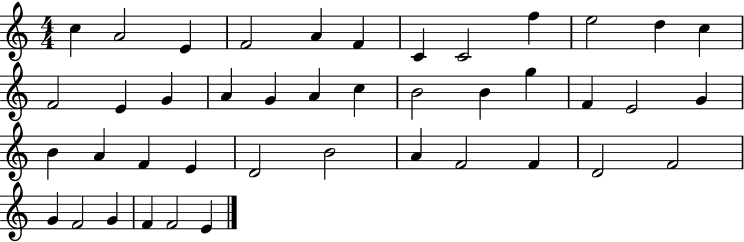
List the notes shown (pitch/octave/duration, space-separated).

C5/q A4/h E4/q F4/h A4/q F4/q C4/q C4/h F5/q E5/h D5/q C5/q F4/h E4/q G4/q A4/q G4/q A4/q C5/q B4/h B4/q G5/q F4/q E4/h G4/q B4/q A4/q F4/q E4/q D4/h B4/h A4/q F4/h F4/q D4/h F4/h G4/q F4/h G4/q F4/q F4/h E4/q